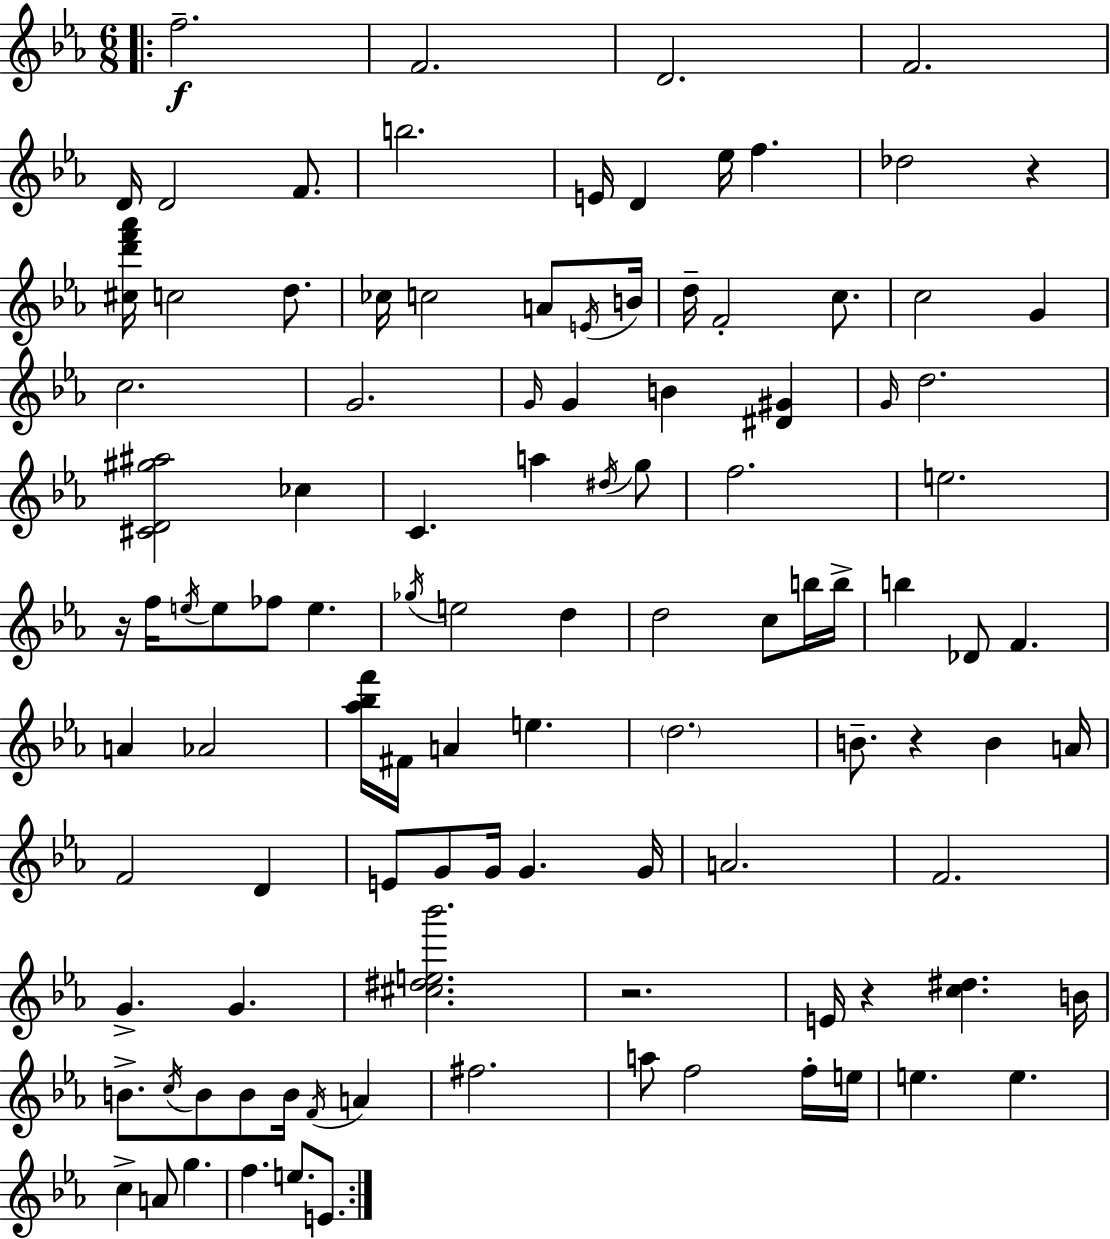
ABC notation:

X:1
T:
M:6/8
L:1/8
K:Cm
|: !f!!tenuto!f6 | F6 | D6 | F6 |
D/2 D4 F3/2 | =b6 | =E/2 D2 _e/2 f3 | _d4 z2 |
[^cd'f'a']/2 =c4 d3/2 | _c/2 =c4 =A {/=E/2} =B/2 | !tenuto!d/2 .F4 c3/2 | c4 G2 |
c6 | G6 | {G/2} G2 =B2 [^D^G]2 | {G/2} d6 |
[^CD^g^a]4 _c2 | C3 =a2 {/^d/2} g | f6 | =e6 |
z/2 f/2 {/=e/2} =e _f =e3 | {/_g/2} =e4 d2 | d4 c =b/2 !accent!=b/2 | =b2 _D F3 |
=A2 _A4 | [abf']/2 ^F/2 =A2 =e3 | d6 | !tenuto!=B3/2 z2 =B2 =A/2 |
F4 D2 | =E G G/2 G3 G/2 | =A6 | F6 |
!accent!G3 G3 | [^c^d=eb']6 | z6 | =E/2 z2 [c^d]3 =B/2 |
!accent!=B3/2 {/c/2} =B =B =B/2 {/F/2} =A2 | ^f6 | =a f4 .f/2 =e/2 | =e3 =e3 |
!accent!c2 =A g3 | f3 =e3/2 =E3/2 :|